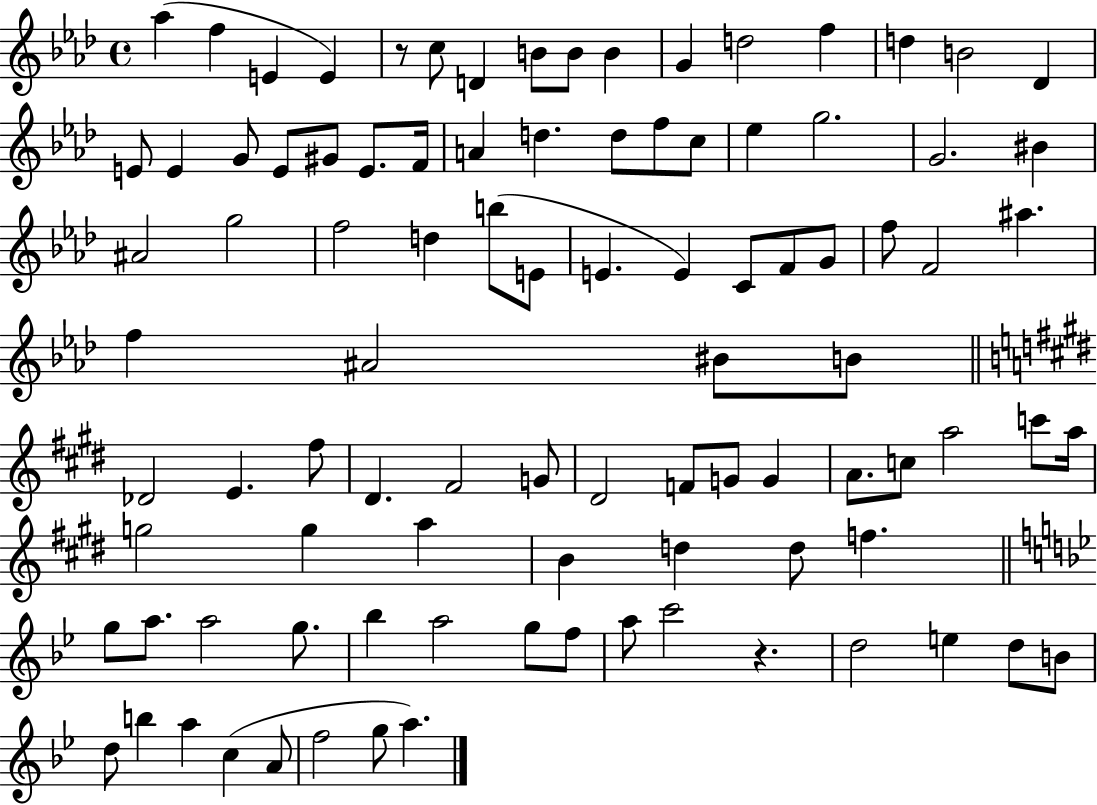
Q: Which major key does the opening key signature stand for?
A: Ab major